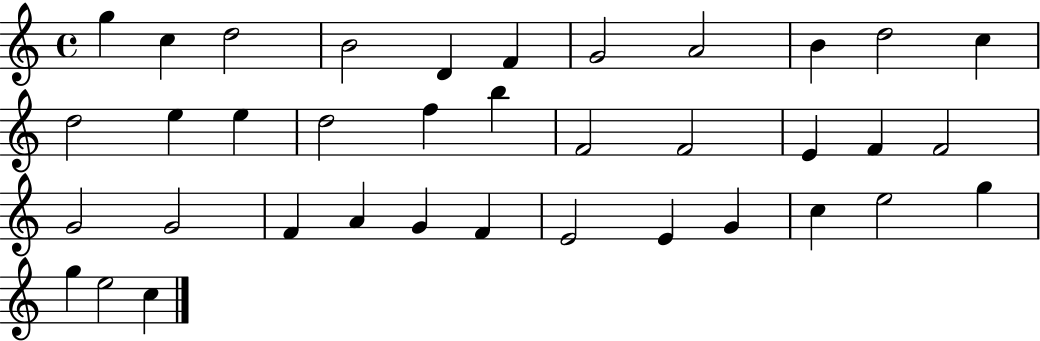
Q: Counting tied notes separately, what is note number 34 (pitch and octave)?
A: G5